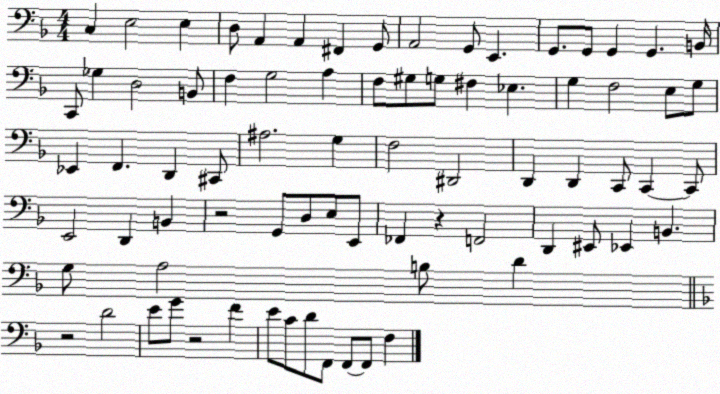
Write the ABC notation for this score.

X:1
T:
M:4/4
L:1/8
K:F clef=bass
C,2 E,4 E,2 | D, A,,2 A,,2 ^F,,2 G,, | A,,4 G,, E,,3 | G,,3/2 G,, G,,2 G,,3 =B,,/2 |
C,, _G,2 D,4 =B,, | F,2 G,4 A,2 | F, ^G, =G, ^F,2 _E,3 | G,2 F,4 E, G, |
_E,,2 F,,3 D,,2 ^C,, | ^A,6 G,2 | F,4 ^D,,4 | D,,2 D,,2 C,, C,,2- C,, |
E,,4 D,,2 =B,,2 | z4 G,, D, E, E,, | _F,,2 z2 =F,,4 | D,,2 ^E,, _E,,2 =B,,3 |
G, A,4 =B, D2 ||
K:F clef=bass
z4 D4 | E G z4 F2 | E C D F,, F,,- F,, F,2 |]